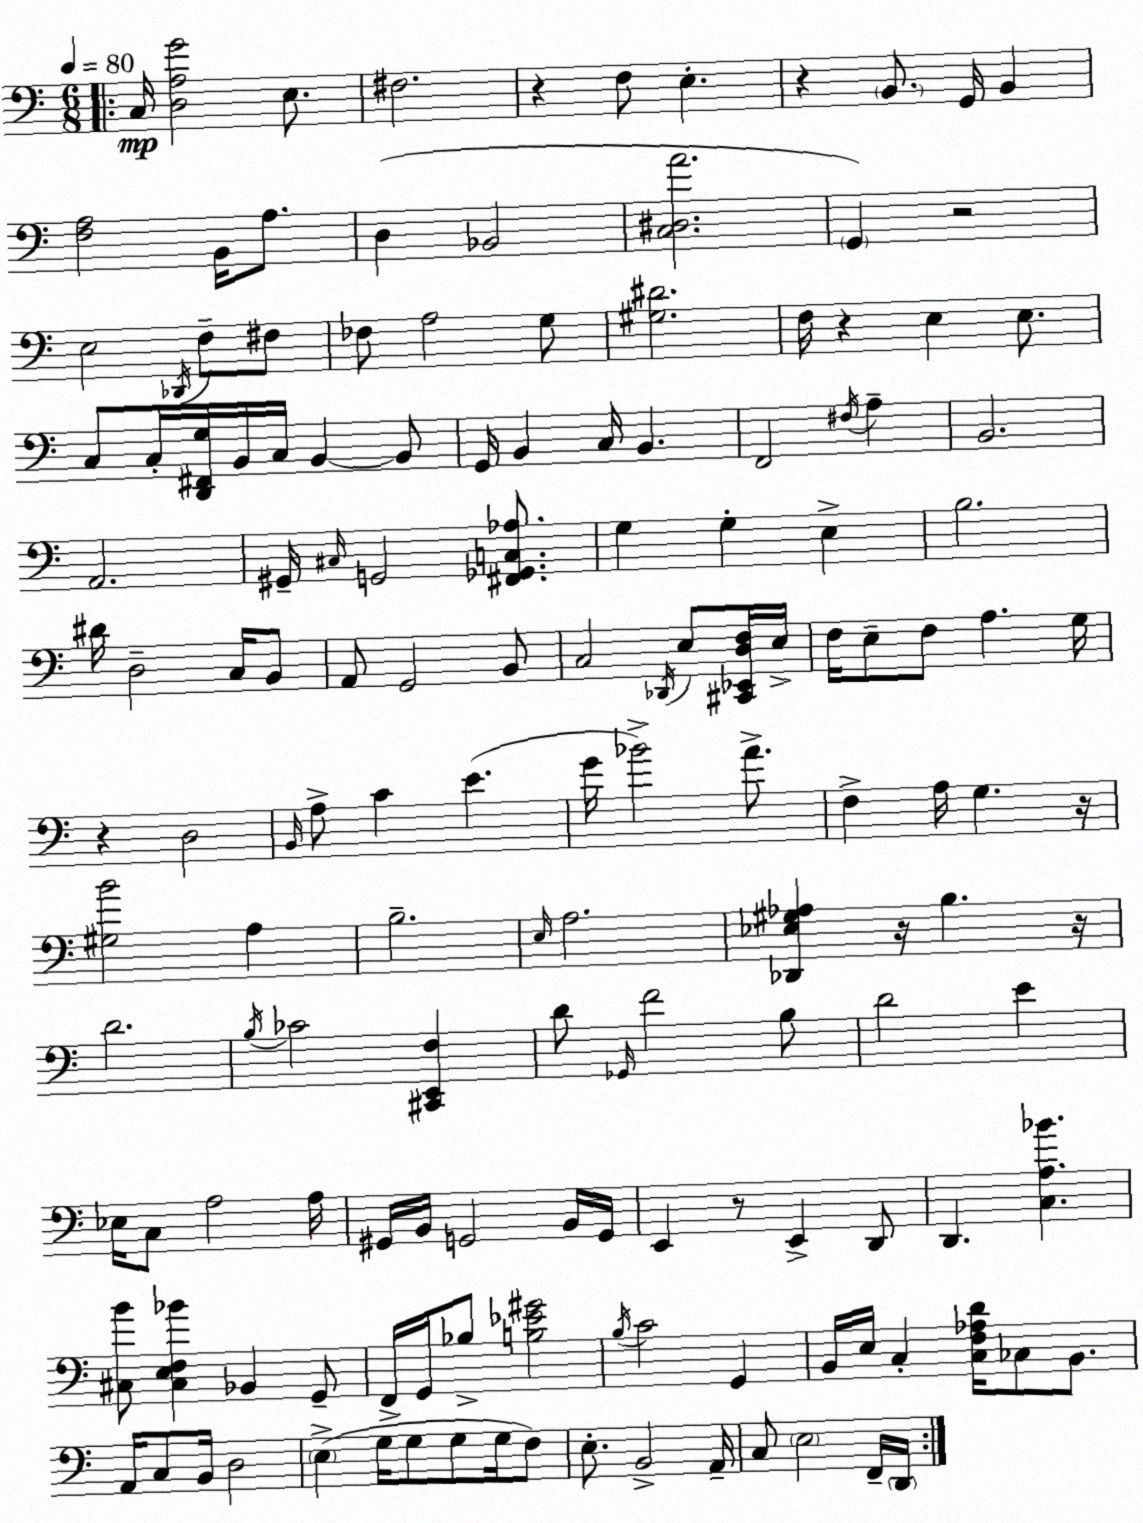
X:1
T:
M:6/8
L:1/8
Q:1/4=80
K:Am clef=bass
|: !mp!C,/2 [D,A,G]4 E,3/2 | ^F,6 | z2 F, .E,3 | z2 B,,3/2 G,,/2 B,,2 |
[F,A,]4 B,,/2 A,3/2 | (D,2 _B,,4 | [C,^D,A]6 | G,,2) z4 |
E,4 {/_D,,/2} !tenuto!F, ^F, | _F, A,4 G, | [^G,^D]6 | F,/2 z2 E,2 E,3/2 |
C, .C,/2 [D,,^F,,G,]/2 B,,/2 C,/2 B,,2- B,, | G,,/2 B,,2 C,/2 B,,3 | F,,4 {/^F,/2} !tenuto!A,2 | B,,6 |
A,,6 | !tenuto!^G,,/2 {^C,/2} =G,,4 [^F,,_G,,=C,_A,]3/2 | G,2 .G,2 !accent!E,2 | B,6 |
^D/2 !tenuto!=D,4 C,/2 B,, | A,, G,,4 B,, | C,4 {/_D,,/2} E, [^C,,_E,,=D,F,]/2 !accent!=E,/2 | F,/2 !tenuto!E, F, A,3 G,/2 |
z2 D,4 | {B,,/2} !accent!A, C2 (E3 | G/2 !accent!_B4) !accent!A3/2 | !accent!F,2 A,/2 G,3 z/2 |
[^G,B]4 A,2 | !tenuto!B,6 | {E,/2} A,6 | [_D,,_E,^G,_A,]2 z/2 B,3 z/2 |
D6 | {/B,/2} _C4 [^C,,E,,F,]2 | D {_G,,/2} F4 B, | D4 E2 |
_E,/2 C, A,4 A,/2 | ^G,,/2 B,,/2 =G,,4 B,,/2 =G,,/2 | E,,2 z !accent!E,,2 D,, | D,,3 [C,A,_B]3 |
[^C,B] [^C,E,F,_B]2 _B,,2 !tenuto!G,, | !accent!F,,/2 G,,/2 !accent!_B, [=B,_E^G]4 | {/B,/2} C4 G,,2 | B,,/2 E,/2 .C,2 [C,F,_A,D]/2 _C, B,,3/2 |
A,,/2 C, B,,/2 D,4 | (!accent!E,2 G,/2 G, G, G,/2 F,) | .E,3/2 !accent!B,,4 !tenuto!A,,/2 | C, E,4 !tenuto!F,,/2 D,,/2 :|